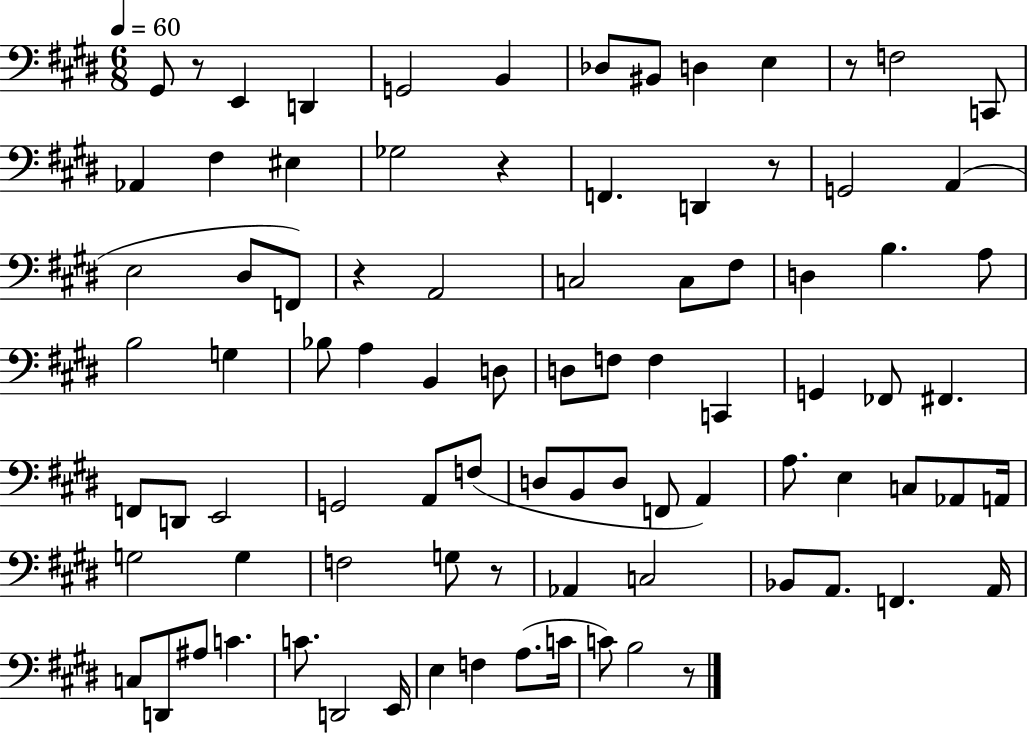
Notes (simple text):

G#2/e R/e E2/q D2/q G2/h B2/q Db3/e B#2/e D3/q E3/q R/e F3/h C2/e Ab2/q F#3/q E#3/q Gb3/h R/q F2/q. D2/q R/e G2/h A2/q E3/h D#3/e F2/e R/q A2/h C3/h C3/e F#3/e D3/q B3/q. A3/e B3/h G3/q Bb3/e A3/q B2/q D3/e D3/e F3/e F3/q C2/q G2/q Fb2/e F#2/q. F2/e D2/e E2/h G2/h A2/e F3/e D3/e B2/e D3/e F2/e A2/q A3/e. E3/q C3/e Ab2/e A2/s G3/h G3/q F3/h G3/e R/e Ab2/q C3/h Bb2/e A2/e. F2/q. A2/s C3/e D2/e A#3/e C4/q. C4/e. D2/h E2/s E3/q F3/q A3/e. C4/s C4/e B3/h R/e